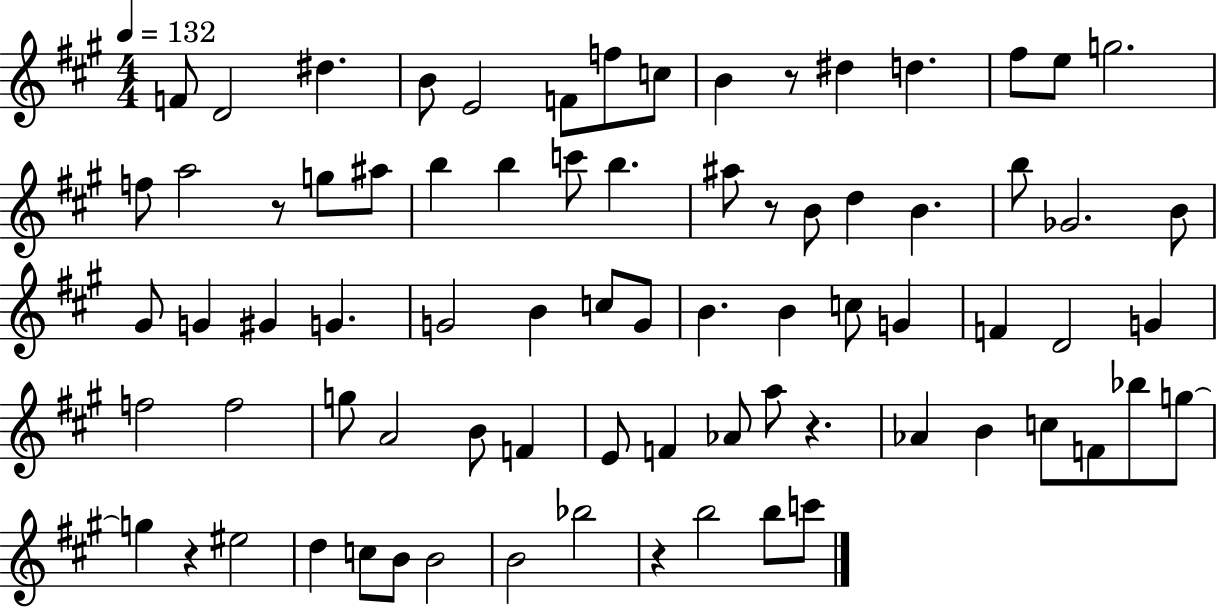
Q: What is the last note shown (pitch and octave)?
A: C6